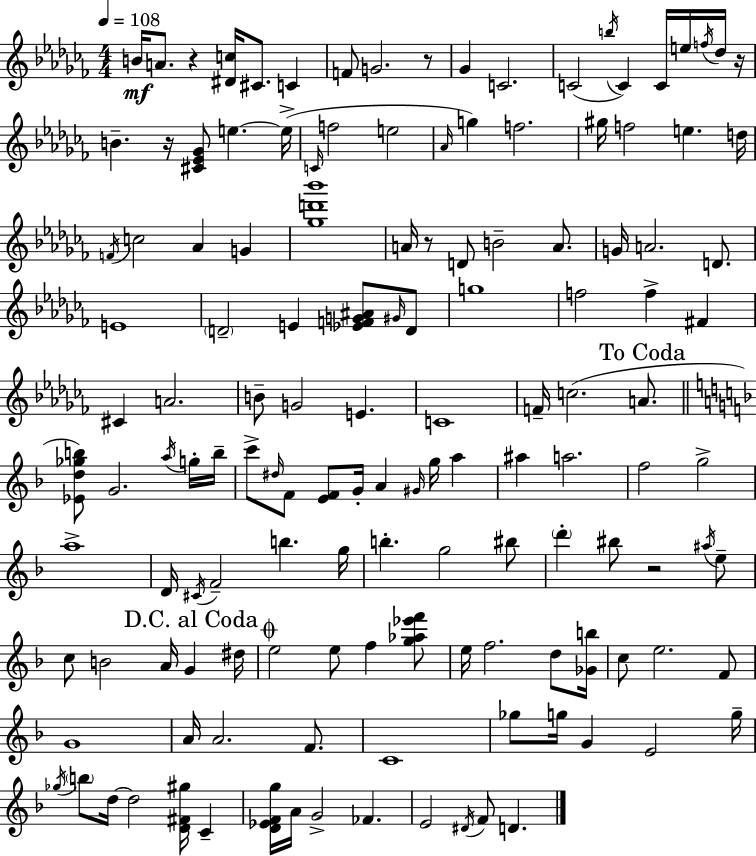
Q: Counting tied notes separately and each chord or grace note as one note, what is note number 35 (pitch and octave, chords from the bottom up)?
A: [Gb5,D6,Bb6]